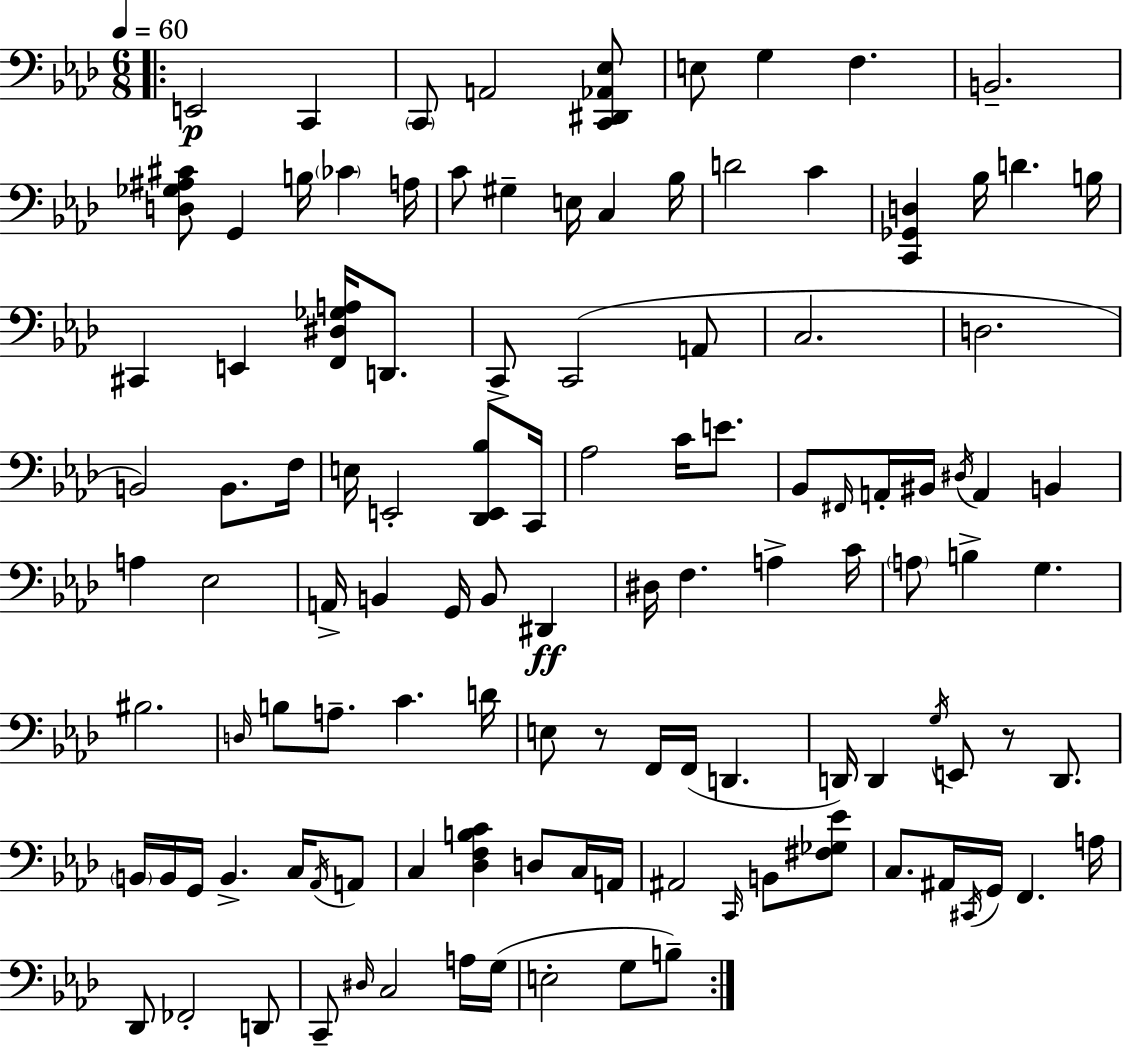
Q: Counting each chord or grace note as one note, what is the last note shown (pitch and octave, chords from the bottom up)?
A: B3